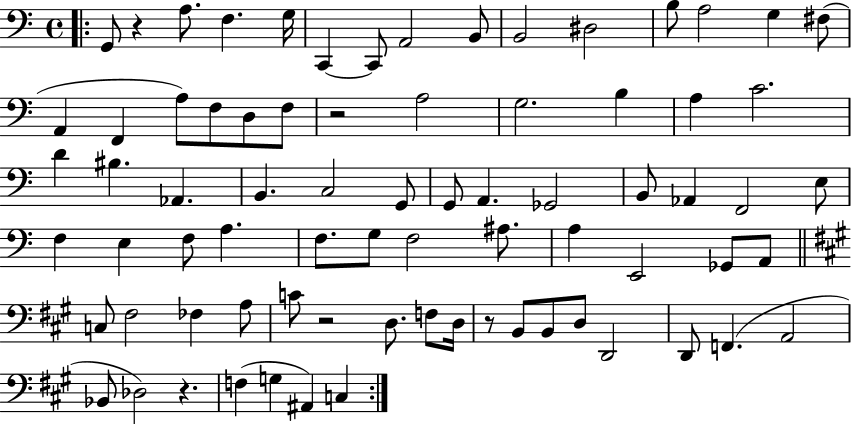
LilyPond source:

{
  \clef bass
  \time 4/4
  \defaultTimeSignature
  \key c \major
  \repeat volta 2 { \bar ".|:" g,8 r4 a8. f4. g16 | c,4~ c,8 a,2 b,8 | b,2 dis2 | b8 a2 g4 fis8( | \break a,4 f,4 a8) f8 d8 f8 | r2 a2 | g2. b4 | a4 c'2. | \break d'4 bis4. aes,4. | b,4. c2 g,8 | g,8 a,4. ges,2 | b,8 aes,4 f,2 e8 | \break f4 e4 f8 a4. | f8. g8 f2 ais8. | a4 e,2 ges,8 a,8 | \bar "||" \break \key a \major c8 fis2 fes4 a8 | c'8 r2 d8. f8 d16 | r8 b,8 b,8 d8 d,2 | d,8 f,4.( a,2 | \break bes,8 des2) r4. | f4( g4 ais,4) c4 | }
}